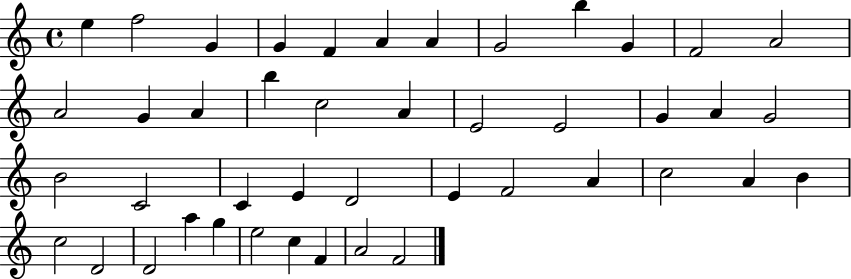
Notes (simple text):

E5/q F5/h G4/q G4/q F4/q A4/q A4/q G4/h B5/q G4/q F4/h A4/h A4/h G4/q A4/q B5/q C5/h A4/q E4/h E4/h G4/q A4/q G4/h B4/h C4/h C4/q E4/q D4/h E4/q F4/h A4/q C5/h A4/q B4/q C5/h D4/h D4/h A5/q G5/q E5/h C5/q F4/q A4/h F4/h